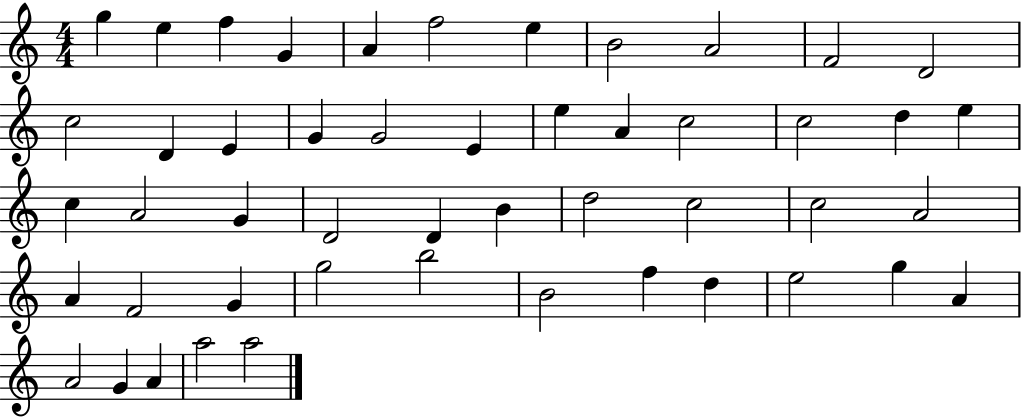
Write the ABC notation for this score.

X:1
T:
M:4/4
L:1/8
K:C
g2 e2 f2 G2 | A2 f4 e2 | B4 A4 | F4 D4 |
c4 D2 E2 | G2 G4 E2 | e2 A2 c4 | c4 d2 e2 |
c2 A4 G2 | D4 D2 B2 | d4 c4 | c4 A4 |
A2 F4 G2 | g4 b4 | B4 f2 d2 | e4 g2 A2 |
A4 G2 A2 | a4 a4 |]